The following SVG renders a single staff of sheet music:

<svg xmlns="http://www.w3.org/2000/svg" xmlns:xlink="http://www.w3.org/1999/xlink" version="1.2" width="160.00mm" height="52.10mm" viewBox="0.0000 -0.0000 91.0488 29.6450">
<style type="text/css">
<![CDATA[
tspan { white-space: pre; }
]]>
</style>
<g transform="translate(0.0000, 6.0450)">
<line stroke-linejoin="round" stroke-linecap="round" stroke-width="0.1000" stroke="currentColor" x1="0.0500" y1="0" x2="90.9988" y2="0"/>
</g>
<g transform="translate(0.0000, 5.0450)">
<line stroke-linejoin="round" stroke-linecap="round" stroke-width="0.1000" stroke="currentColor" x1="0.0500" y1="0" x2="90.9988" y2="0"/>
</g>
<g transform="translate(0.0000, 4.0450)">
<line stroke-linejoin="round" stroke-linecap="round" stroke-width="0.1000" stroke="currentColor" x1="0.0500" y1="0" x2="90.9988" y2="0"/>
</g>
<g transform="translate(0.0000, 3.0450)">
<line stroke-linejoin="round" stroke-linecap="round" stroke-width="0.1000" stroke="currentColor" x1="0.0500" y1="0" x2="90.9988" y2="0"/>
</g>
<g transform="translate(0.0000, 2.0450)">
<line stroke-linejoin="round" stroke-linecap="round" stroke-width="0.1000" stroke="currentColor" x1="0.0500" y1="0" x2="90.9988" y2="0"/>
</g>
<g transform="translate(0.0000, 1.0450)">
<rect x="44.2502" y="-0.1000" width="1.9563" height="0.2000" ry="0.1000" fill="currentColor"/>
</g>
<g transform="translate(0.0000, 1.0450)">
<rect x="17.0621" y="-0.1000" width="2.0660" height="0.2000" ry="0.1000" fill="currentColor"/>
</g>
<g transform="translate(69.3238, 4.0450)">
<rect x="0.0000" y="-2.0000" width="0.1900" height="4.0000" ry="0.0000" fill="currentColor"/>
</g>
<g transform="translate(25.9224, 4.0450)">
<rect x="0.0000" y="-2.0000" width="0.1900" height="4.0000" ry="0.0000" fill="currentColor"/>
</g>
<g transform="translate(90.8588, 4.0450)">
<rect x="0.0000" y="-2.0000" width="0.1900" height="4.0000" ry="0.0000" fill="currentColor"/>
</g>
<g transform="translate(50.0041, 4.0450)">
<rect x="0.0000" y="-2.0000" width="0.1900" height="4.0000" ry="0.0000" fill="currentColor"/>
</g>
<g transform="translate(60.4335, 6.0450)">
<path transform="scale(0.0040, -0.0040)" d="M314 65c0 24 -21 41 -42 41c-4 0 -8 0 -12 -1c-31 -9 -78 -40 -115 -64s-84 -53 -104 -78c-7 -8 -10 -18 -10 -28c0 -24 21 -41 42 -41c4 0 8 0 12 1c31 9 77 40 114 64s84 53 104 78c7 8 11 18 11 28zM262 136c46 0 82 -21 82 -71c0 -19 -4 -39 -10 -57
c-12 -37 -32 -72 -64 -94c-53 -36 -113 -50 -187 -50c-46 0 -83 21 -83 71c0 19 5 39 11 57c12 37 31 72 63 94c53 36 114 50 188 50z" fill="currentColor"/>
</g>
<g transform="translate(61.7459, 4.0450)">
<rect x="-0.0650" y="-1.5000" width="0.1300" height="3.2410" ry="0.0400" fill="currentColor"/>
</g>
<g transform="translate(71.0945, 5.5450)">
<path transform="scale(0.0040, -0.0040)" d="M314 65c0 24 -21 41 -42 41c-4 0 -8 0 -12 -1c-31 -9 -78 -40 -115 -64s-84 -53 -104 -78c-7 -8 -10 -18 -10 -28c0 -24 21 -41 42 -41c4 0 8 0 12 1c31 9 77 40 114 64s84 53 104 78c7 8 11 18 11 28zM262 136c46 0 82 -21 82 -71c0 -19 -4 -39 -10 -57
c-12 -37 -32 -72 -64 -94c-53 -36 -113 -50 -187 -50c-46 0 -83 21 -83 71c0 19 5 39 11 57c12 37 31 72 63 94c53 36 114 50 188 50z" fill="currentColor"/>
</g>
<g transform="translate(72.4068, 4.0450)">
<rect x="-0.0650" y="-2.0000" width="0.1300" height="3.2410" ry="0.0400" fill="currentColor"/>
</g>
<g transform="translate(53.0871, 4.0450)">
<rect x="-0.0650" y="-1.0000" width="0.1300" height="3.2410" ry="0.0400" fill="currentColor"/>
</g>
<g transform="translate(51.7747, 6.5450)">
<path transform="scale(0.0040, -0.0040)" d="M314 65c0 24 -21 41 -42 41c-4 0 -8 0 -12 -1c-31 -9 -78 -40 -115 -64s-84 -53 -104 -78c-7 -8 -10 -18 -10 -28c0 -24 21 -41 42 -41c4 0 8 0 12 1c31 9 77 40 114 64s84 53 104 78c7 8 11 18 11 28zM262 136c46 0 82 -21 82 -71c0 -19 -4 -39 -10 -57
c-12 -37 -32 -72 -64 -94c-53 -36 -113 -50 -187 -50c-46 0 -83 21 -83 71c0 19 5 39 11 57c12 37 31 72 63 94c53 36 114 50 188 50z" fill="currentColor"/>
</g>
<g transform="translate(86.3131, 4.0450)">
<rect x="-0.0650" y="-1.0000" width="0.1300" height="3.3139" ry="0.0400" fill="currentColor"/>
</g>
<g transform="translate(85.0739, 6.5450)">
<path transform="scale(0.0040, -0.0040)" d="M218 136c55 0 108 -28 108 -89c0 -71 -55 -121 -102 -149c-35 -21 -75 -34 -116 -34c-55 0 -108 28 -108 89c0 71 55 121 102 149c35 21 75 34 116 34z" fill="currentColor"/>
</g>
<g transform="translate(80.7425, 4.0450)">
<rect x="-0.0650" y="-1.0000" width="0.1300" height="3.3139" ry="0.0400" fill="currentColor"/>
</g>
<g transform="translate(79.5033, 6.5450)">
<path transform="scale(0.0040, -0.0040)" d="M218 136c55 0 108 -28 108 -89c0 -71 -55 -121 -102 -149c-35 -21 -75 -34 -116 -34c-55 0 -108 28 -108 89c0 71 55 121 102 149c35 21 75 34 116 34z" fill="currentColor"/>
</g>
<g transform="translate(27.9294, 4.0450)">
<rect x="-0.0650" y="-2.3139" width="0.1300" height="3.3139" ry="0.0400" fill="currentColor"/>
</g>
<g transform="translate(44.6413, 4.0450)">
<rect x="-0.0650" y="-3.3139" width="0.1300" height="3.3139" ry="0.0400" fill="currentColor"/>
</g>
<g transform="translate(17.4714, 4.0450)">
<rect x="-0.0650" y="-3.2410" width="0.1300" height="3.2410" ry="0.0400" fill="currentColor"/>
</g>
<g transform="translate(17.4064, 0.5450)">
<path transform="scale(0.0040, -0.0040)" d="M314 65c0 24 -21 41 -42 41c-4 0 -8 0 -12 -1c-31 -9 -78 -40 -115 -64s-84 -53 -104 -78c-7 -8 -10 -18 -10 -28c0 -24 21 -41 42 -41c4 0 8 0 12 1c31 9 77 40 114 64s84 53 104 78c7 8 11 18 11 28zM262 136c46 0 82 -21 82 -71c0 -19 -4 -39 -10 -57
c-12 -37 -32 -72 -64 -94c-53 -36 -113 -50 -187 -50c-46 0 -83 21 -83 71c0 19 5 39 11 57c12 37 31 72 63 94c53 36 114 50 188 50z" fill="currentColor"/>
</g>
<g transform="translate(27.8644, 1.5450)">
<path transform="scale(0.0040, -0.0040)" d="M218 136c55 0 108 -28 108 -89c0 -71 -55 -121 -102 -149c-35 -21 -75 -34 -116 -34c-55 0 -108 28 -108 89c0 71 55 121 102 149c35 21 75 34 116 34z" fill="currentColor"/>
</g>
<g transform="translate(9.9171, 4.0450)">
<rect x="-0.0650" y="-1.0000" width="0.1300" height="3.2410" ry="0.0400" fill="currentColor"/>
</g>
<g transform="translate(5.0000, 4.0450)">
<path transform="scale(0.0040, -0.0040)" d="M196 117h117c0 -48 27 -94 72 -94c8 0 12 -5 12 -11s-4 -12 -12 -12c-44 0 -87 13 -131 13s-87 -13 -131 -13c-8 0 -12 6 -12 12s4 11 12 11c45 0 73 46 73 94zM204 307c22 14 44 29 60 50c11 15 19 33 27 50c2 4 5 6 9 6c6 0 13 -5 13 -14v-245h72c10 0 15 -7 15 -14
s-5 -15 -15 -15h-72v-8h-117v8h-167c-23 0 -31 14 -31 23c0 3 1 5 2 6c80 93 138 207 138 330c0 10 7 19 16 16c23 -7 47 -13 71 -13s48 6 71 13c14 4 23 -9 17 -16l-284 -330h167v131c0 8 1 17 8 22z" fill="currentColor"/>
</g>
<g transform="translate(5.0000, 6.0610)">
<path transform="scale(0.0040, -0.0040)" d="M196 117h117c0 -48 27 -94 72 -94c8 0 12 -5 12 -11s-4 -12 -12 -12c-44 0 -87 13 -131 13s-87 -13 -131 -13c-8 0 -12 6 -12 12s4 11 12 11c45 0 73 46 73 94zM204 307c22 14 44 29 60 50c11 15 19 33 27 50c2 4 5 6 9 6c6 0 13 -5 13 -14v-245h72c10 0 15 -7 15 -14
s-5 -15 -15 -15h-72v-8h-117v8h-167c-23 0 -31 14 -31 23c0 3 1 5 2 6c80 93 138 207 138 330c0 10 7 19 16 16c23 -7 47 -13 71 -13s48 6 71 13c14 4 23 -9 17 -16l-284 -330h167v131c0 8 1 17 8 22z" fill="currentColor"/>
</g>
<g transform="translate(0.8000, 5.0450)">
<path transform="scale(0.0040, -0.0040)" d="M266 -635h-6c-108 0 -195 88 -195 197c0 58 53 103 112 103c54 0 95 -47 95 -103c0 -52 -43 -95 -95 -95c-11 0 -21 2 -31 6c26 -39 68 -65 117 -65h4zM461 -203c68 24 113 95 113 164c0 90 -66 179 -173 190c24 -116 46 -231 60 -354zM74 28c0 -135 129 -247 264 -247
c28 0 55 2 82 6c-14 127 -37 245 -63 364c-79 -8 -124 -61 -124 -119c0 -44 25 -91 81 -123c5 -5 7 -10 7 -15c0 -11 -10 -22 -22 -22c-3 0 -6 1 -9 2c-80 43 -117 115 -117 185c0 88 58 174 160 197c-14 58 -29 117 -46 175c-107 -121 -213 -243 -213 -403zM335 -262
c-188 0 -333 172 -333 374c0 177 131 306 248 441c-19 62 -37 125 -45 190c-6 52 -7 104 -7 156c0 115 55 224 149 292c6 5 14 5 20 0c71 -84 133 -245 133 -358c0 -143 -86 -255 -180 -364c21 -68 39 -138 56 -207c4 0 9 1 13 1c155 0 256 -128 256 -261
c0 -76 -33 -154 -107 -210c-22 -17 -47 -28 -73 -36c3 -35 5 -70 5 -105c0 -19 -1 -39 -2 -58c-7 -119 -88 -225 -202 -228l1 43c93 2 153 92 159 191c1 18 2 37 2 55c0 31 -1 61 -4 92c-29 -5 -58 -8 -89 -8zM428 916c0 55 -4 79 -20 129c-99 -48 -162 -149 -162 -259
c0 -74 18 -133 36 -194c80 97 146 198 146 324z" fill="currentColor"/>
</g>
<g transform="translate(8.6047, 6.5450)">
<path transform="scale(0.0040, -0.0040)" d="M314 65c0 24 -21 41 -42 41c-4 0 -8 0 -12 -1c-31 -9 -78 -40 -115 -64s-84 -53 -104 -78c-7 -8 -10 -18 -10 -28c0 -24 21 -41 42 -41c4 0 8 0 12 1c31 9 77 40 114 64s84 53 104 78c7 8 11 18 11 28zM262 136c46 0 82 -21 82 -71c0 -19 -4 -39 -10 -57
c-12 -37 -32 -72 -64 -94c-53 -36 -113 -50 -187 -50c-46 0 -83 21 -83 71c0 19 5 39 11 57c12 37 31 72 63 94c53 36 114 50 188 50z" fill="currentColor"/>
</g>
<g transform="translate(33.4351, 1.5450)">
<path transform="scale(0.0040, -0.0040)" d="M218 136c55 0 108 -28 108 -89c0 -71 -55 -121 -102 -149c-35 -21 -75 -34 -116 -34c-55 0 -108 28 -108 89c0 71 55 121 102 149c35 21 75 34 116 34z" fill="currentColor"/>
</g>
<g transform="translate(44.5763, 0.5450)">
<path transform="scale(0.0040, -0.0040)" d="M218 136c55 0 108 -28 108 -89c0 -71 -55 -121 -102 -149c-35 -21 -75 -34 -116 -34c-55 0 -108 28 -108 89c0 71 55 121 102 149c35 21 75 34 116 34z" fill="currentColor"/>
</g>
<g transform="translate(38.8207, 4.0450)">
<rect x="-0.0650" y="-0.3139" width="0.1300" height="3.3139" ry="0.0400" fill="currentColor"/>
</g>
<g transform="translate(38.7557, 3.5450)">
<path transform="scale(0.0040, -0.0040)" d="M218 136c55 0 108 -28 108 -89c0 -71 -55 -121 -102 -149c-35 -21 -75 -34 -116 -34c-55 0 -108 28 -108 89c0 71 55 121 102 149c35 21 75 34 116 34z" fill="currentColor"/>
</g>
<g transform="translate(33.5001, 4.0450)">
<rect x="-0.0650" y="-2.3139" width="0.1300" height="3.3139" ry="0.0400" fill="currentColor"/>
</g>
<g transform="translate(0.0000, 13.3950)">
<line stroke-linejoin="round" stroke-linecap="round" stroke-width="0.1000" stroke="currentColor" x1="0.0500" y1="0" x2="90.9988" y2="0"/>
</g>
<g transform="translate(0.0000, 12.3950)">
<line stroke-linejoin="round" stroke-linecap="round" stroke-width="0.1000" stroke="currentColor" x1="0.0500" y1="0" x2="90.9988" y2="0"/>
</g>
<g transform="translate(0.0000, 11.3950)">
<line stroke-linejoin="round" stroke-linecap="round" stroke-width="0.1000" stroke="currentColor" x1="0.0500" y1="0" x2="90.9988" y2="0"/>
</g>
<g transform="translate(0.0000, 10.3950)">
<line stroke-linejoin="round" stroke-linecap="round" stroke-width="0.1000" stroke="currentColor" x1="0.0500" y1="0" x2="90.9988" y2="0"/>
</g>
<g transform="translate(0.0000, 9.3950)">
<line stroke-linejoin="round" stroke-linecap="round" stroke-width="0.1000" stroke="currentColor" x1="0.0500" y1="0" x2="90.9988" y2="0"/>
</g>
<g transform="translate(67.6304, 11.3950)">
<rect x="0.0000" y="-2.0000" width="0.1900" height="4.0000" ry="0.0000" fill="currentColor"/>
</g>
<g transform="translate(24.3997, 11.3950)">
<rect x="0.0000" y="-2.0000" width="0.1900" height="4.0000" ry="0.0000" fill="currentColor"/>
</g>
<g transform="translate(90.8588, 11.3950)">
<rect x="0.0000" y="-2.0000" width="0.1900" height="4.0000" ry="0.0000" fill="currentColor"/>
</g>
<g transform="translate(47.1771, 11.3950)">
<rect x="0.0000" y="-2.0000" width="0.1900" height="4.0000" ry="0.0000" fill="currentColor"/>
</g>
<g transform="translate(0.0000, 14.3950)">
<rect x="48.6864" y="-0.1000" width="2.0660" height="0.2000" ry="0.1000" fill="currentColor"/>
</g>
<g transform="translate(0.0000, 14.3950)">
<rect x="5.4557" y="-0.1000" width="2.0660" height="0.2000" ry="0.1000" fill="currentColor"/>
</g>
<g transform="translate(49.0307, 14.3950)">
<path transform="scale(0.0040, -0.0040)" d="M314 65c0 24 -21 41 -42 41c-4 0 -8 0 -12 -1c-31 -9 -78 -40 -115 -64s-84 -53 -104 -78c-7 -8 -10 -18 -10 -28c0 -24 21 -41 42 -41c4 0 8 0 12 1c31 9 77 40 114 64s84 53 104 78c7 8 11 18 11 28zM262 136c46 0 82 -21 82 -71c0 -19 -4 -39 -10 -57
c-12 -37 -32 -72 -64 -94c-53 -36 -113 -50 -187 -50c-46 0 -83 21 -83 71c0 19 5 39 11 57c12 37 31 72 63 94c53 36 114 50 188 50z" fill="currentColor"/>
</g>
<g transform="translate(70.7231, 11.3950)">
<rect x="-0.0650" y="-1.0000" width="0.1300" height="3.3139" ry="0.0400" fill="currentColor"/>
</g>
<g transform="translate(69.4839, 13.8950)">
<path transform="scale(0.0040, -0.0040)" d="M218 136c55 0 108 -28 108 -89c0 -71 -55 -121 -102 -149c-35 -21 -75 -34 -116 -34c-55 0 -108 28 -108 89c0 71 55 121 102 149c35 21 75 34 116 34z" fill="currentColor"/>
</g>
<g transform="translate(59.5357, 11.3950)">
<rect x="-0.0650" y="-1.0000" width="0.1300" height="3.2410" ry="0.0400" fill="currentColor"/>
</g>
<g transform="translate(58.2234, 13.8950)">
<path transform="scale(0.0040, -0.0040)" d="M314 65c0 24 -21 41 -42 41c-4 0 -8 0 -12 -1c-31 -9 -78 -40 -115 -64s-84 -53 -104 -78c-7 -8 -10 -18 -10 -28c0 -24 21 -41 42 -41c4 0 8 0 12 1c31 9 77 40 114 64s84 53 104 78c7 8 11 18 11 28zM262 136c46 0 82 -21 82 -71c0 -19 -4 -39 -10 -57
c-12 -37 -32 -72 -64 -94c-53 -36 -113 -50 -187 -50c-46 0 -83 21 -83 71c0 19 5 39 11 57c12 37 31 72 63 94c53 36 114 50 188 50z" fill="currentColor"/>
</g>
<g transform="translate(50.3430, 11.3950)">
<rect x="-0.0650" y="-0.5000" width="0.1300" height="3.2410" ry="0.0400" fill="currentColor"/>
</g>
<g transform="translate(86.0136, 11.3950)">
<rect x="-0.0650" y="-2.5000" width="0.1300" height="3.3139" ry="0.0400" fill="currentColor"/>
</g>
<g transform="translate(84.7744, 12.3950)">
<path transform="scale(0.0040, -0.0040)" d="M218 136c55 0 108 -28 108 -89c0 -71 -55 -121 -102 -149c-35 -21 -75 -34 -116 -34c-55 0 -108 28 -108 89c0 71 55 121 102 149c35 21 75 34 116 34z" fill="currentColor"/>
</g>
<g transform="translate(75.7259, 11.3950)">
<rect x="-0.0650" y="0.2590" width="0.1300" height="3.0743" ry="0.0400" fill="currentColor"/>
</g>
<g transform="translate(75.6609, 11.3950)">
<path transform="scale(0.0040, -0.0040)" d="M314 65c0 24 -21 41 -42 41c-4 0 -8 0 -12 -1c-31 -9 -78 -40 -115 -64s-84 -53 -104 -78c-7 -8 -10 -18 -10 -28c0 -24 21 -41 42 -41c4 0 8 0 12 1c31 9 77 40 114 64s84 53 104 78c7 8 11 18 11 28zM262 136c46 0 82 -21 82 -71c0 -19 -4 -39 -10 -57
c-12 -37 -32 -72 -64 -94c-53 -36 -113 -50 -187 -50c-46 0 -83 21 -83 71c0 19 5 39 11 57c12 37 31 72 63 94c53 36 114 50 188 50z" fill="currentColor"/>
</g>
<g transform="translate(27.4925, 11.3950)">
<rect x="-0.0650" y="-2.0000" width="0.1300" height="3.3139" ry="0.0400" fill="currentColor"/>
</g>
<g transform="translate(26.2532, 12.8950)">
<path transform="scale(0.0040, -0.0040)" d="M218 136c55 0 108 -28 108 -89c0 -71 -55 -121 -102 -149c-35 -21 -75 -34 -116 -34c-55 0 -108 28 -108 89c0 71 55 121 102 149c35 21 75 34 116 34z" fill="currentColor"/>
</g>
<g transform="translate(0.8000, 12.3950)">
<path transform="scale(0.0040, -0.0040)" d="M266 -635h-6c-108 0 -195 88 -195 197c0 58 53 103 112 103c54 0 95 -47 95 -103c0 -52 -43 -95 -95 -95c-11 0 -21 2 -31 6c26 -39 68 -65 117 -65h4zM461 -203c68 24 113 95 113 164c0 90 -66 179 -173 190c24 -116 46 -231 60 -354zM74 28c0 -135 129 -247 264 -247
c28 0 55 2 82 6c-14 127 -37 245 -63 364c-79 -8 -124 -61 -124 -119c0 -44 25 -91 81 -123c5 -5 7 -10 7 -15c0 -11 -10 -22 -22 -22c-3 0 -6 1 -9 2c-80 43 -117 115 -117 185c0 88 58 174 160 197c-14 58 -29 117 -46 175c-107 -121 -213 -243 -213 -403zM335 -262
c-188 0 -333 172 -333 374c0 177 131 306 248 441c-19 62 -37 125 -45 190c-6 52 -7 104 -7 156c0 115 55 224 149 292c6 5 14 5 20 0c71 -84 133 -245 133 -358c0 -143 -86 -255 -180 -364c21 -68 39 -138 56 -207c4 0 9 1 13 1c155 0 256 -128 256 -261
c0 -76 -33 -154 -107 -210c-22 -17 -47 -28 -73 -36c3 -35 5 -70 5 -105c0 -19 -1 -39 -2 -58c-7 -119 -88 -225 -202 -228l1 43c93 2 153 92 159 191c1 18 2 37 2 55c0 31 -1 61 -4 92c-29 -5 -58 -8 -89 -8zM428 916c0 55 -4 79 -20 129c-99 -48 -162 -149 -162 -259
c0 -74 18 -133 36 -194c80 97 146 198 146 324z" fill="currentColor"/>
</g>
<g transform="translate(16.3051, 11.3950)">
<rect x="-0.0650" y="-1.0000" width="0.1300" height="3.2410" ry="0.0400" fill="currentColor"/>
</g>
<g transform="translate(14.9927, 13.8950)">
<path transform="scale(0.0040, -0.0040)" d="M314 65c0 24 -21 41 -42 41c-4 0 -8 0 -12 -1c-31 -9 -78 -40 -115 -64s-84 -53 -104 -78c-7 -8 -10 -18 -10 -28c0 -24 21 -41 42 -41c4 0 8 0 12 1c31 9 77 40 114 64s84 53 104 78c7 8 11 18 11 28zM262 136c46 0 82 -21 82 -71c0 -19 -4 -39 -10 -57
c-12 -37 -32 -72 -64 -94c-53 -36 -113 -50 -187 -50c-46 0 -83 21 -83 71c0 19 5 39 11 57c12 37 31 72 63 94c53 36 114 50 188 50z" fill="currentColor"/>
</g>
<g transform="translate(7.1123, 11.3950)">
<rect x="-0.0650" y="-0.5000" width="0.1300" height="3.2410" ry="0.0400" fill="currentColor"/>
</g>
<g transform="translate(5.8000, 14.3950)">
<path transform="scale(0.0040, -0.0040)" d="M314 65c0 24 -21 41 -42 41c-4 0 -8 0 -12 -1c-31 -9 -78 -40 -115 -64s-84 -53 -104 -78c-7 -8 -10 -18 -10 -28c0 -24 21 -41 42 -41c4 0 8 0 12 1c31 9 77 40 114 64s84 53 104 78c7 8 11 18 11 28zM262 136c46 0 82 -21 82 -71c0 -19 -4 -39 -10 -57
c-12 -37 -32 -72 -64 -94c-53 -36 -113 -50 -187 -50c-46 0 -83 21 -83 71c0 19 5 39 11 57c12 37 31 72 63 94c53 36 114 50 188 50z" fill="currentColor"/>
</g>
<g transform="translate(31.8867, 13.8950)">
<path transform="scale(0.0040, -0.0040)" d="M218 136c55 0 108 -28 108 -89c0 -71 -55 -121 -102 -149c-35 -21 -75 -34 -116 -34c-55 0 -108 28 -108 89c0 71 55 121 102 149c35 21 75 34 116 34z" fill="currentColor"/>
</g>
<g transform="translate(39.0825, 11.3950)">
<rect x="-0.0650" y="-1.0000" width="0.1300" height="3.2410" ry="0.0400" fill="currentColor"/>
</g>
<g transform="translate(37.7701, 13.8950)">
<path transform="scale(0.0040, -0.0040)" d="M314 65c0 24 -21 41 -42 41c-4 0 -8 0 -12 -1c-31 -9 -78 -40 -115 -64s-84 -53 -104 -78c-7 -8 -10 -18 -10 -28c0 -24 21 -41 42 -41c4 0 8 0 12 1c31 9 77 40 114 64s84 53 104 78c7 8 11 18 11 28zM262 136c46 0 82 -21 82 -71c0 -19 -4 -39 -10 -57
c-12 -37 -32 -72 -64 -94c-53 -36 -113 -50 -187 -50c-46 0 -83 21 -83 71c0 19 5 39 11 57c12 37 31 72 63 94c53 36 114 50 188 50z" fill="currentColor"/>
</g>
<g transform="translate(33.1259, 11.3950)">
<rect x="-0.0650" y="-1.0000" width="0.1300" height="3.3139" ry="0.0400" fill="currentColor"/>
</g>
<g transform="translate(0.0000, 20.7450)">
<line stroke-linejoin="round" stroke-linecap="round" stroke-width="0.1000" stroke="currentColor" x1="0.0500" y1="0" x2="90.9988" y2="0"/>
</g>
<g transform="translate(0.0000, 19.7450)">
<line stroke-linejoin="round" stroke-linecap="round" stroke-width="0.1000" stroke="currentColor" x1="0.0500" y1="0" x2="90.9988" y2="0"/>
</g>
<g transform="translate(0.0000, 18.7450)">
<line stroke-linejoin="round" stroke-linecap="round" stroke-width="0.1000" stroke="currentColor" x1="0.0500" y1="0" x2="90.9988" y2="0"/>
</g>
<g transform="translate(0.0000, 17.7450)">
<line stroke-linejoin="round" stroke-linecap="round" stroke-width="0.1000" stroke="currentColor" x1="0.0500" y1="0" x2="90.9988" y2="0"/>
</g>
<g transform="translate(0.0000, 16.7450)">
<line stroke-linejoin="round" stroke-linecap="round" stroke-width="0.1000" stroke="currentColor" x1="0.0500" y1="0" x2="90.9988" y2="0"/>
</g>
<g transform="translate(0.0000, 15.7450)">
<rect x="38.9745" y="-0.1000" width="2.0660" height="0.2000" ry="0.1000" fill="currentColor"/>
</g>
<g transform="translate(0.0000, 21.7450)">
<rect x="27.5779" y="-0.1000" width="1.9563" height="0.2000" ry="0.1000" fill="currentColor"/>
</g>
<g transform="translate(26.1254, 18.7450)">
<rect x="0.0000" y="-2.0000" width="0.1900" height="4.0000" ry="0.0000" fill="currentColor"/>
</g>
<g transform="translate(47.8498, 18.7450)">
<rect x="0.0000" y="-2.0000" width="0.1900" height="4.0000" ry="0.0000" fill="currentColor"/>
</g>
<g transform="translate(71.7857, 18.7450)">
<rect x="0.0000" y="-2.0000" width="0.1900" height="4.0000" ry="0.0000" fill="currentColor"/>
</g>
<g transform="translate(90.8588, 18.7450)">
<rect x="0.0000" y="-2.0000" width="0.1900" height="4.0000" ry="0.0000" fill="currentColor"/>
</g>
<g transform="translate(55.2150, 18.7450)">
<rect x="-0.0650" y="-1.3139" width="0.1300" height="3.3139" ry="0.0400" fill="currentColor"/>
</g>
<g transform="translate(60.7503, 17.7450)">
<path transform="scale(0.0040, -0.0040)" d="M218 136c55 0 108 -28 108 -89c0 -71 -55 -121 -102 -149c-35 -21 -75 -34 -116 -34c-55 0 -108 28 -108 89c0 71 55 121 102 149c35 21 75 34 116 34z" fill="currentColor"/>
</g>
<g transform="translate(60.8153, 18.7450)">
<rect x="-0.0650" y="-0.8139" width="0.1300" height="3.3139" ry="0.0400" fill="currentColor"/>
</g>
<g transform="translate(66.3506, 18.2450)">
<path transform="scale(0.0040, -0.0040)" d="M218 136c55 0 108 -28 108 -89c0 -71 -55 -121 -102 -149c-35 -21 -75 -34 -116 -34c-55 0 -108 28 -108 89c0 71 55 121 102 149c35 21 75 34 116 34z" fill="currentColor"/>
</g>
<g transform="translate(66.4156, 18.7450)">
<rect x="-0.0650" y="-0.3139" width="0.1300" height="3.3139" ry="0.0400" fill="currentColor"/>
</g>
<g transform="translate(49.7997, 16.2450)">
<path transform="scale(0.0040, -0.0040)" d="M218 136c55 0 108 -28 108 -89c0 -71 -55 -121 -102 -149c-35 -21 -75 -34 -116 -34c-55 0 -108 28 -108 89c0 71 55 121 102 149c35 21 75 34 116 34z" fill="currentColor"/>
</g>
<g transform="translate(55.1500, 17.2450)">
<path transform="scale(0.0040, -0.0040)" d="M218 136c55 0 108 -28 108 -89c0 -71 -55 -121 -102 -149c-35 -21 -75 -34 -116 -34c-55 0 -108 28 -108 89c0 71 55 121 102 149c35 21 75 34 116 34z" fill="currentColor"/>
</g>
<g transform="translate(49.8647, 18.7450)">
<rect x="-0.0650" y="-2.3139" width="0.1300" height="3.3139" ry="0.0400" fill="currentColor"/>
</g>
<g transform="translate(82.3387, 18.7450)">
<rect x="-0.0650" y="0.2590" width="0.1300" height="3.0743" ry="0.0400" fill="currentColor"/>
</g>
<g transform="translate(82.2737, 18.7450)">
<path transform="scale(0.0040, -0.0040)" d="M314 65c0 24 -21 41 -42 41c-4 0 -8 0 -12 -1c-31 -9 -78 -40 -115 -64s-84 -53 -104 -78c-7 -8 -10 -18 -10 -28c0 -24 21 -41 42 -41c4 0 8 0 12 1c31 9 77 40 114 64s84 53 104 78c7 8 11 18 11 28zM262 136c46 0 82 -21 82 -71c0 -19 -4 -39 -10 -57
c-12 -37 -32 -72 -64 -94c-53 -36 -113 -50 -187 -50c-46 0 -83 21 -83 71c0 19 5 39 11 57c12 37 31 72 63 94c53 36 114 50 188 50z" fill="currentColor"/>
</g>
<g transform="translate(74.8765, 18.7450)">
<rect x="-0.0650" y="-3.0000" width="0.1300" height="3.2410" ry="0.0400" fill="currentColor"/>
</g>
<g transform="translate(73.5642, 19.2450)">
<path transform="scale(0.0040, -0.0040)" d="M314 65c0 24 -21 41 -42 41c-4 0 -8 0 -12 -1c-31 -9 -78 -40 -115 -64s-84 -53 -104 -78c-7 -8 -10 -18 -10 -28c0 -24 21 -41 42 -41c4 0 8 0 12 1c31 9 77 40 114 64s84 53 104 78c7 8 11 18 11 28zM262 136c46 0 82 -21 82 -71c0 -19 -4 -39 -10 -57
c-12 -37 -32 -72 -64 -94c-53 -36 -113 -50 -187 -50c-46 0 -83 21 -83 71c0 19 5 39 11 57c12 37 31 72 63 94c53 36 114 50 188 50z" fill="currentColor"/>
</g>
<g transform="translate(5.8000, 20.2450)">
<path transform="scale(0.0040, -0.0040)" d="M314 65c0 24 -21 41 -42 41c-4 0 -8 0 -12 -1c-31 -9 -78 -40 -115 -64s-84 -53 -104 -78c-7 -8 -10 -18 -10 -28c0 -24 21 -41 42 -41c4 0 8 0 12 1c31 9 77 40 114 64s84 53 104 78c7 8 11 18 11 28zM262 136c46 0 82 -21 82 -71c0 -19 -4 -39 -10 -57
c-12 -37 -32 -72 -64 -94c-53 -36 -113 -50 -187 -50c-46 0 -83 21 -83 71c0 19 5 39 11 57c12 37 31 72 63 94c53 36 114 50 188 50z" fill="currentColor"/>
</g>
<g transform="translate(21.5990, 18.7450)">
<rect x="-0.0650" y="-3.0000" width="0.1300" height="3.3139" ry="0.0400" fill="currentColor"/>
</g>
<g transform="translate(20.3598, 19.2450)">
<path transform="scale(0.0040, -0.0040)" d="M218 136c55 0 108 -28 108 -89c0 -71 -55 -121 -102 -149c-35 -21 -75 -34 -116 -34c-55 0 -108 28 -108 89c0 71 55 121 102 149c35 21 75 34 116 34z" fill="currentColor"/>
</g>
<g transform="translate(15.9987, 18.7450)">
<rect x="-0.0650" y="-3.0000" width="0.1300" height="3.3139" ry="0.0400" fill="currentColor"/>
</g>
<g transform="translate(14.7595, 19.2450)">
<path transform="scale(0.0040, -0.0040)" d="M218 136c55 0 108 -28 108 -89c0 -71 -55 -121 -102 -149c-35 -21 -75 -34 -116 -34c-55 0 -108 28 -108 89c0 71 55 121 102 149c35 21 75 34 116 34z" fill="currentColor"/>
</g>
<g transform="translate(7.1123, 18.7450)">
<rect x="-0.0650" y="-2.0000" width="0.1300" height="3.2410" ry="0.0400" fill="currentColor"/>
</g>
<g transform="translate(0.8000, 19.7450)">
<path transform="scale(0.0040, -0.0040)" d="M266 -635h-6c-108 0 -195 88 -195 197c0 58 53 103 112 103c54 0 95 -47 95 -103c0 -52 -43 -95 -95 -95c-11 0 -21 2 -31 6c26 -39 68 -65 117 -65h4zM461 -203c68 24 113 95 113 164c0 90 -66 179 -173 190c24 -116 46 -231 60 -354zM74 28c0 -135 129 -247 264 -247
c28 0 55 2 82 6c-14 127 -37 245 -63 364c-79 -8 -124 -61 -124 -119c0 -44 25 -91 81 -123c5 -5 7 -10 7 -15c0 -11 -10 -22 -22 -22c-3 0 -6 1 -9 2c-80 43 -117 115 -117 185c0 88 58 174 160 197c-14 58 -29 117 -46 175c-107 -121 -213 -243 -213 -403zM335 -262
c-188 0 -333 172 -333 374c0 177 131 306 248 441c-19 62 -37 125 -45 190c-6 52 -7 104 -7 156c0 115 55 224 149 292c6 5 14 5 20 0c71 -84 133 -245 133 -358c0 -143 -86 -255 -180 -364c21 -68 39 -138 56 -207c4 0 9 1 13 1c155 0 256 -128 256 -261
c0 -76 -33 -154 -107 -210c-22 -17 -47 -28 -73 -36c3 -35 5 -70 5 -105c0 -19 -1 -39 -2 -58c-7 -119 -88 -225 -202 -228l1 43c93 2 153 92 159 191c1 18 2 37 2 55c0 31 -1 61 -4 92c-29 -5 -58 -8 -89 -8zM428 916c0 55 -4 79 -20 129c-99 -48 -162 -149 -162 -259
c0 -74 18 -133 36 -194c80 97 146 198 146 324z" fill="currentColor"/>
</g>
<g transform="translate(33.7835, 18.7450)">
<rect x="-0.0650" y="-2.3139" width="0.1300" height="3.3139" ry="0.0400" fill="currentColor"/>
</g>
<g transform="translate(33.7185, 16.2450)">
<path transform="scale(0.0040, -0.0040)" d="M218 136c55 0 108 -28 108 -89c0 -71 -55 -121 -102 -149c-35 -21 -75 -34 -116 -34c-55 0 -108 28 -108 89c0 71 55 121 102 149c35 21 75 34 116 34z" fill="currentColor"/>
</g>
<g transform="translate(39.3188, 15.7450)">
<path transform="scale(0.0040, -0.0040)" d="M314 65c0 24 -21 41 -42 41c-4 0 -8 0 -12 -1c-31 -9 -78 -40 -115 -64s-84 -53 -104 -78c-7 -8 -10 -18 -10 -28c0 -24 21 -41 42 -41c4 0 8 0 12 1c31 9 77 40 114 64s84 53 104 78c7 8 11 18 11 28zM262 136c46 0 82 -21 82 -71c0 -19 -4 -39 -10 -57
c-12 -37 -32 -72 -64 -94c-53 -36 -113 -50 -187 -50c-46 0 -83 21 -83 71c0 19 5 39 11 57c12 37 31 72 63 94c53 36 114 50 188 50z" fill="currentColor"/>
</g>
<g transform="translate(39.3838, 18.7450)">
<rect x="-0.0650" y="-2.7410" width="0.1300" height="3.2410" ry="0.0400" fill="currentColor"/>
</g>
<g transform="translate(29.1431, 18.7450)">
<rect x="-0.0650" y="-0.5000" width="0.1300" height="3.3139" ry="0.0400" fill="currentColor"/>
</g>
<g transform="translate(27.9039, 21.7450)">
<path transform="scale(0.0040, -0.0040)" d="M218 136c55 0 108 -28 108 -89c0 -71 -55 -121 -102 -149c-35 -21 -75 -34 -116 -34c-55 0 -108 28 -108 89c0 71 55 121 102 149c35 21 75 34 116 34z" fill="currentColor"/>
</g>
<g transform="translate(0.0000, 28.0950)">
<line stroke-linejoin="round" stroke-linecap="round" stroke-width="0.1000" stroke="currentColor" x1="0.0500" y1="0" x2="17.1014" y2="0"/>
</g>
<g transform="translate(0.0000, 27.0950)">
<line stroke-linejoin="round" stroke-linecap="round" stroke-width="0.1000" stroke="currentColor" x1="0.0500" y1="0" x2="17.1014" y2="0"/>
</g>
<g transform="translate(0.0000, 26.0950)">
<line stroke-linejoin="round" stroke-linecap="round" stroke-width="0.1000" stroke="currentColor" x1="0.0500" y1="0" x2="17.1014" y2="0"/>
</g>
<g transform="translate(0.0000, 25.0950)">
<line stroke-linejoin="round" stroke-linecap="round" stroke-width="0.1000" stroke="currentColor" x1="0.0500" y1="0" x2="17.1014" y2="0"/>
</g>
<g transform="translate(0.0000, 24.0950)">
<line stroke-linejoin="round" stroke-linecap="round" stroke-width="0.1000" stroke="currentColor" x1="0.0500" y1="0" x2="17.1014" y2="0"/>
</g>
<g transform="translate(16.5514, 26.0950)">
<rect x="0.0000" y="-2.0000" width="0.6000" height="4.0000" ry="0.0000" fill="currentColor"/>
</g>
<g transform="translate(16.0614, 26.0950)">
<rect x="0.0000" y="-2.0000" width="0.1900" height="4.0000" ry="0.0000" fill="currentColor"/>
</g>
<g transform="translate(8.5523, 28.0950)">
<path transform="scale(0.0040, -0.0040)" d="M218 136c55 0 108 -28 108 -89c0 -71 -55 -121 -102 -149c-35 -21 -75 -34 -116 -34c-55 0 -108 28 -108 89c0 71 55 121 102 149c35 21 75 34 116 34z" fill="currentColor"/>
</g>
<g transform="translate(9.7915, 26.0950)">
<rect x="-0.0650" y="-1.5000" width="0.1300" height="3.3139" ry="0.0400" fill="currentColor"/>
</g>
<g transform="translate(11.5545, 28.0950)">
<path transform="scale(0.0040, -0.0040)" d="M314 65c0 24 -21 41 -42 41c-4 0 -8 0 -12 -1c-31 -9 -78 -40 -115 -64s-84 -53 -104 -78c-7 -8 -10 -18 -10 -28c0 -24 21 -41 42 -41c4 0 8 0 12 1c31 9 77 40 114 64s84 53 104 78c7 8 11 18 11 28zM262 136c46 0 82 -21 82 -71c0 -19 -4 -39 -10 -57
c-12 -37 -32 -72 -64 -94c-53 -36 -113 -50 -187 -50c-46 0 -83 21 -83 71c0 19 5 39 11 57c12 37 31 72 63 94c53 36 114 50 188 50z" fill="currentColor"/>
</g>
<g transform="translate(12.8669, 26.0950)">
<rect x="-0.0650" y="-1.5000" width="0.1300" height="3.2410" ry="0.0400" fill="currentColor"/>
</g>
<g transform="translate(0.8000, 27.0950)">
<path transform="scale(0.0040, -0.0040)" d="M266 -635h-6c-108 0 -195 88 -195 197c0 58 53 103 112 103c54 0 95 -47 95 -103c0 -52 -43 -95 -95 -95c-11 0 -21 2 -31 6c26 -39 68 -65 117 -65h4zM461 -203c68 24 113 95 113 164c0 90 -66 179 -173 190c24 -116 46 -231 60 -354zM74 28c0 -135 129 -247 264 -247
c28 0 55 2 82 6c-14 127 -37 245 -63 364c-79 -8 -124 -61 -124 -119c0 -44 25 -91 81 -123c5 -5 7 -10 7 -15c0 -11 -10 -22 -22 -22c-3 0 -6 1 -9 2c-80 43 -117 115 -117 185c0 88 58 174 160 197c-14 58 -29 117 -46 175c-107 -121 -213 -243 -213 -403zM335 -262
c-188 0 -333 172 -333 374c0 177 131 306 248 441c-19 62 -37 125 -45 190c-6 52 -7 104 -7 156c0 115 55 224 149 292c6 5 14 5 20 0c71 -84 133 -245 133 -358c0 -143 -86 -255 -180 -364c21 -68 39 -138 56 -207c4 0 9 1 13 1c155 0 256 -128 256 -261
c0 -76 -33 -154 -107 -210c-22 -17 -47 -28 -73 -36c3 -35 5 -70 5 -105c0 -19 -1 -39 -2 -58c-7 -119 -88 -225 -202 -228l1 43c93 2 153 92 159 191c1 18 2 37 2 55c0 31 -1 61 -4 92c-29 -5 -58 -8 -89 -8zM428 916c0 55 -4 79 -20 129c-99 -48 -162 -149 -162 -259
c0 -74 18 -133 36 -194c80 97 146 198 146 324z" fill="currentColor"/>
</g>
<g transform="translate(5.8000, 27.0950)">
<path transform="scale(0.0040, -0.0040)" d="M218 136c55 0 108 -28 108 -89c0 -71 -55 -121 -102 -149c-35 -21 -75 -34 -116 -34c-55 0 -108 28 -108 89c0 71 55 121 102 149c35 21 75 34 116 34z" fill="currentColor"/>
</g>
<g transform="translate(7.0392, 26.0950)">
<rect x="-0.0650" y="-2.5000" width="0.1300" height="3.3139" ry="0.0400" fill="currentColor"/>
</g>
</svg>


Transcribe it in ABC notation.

X:1
T:
M:4/4
L:1/8
K:C
D4 b4 | g2 g2 c2 b2 | D4 E4 | F4 D2 D2 |
C4 D4 | F2 D2 D4 | C4 D4 | D2 B4 G2 |
F4 A2 A2 | C2 g2 a4 | g2 e2 d2 c2 | A4 B4 |
G2 E2 E4 |]